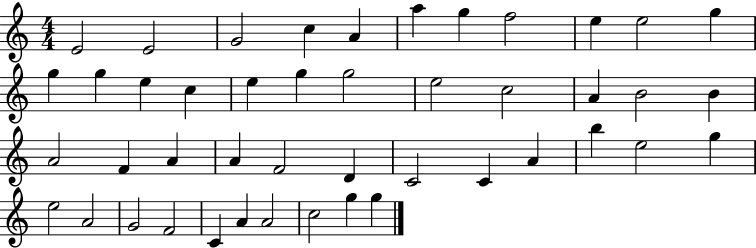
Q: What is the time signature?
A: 4/4